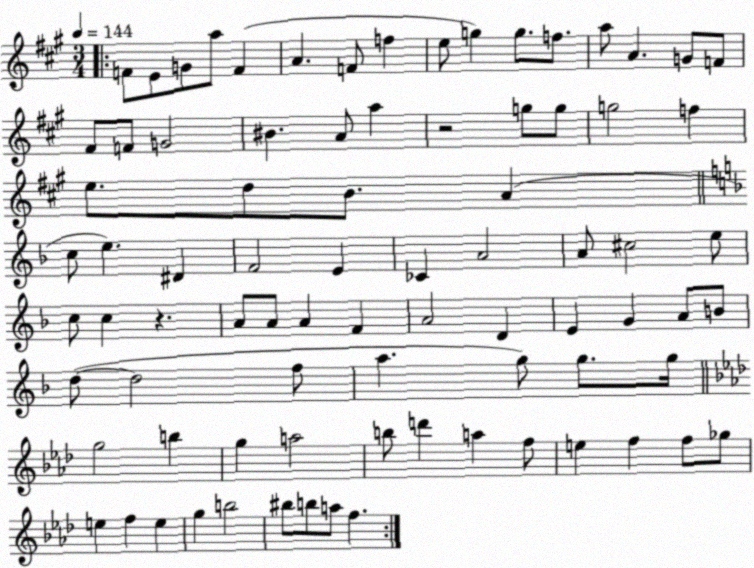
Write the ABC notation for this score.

X:1
T:
M:3/4
L:1/8
Q:1/4=144
K:A
|: =F E =G a (=F2 | A3 =F =f2 | e =g2) =g3/2 =f3/2 | a A3 =G =F |
F =F =G4 | ^B3 A a2 | z4 =g =g | =g4 =f2 |
e3/2 d B3/2 (A2 ||
K:F
c e3) ^D2 | F4 E2 | _C2 A4 | A ^c4 e |
c c2 z3 | A A A2 F2 | A4 D2 | E2 G2 A =B |
(d- d4 f | a3 g) g3/2 g/2 ||
K:Fm
g4 =b2 | g2 =a4 | =b =d'2 =a2 f | =e2 f2 f _g |
=e2 f2 =e2 | g2 =b4 | ^b =b =a f3 :|